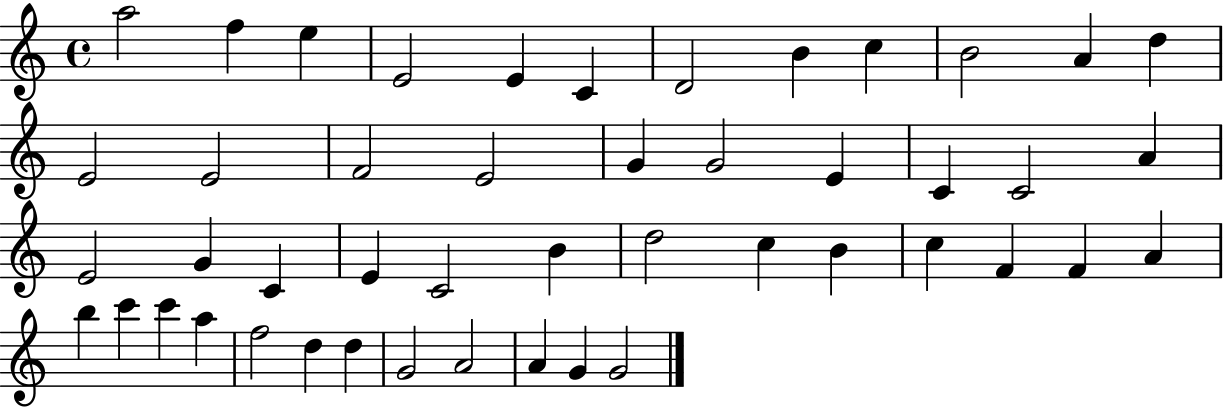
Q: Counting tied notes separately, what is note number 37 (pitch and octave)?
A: C6